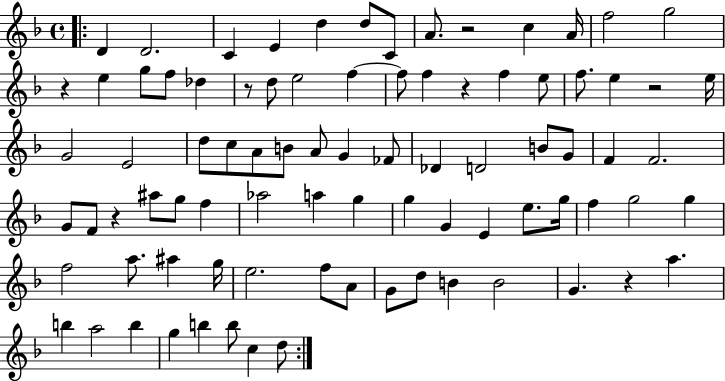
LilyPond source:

{
  \clef treble
  \time 4/4
  \defaultTimeSignature
  \key f \major
  \repeat volta 2 { \bar ".|:" d'4 d'2. | c'4 e'4 d''4 d''8 c'8 | a'8. r2 c''4 a'16 | f''2 g''2 | \break r4 e''4 g''8 f''8 des''4 | r8 d''8 e''2 f''4~ | f''8 f''4 r4 f''4 e''8 | f''8. e''4 r2 e''16 | \break g'2 e'2 | d''8 c''8 a'8 b'8 a'8 g'4 fes'8 | des'4 d'2 b'8 g'8 | f'4 f'2. | \break g'8 f'8 r4 ais''8 g''8 f''4 | aes''2 a''4 g''4 | g''4 g'4 e'4 e''8. g''16 | f''4 g''2 g''4 | \break f''2 a''8. ais''4 g''16 | e''2. f''8 a'8 | g'8 d''8 b'4 b'2 | g'4. r4 a''4. | \break b''4 a''2 b''4 | g''4 b''4 b''8 c''4 d''8 | }
}